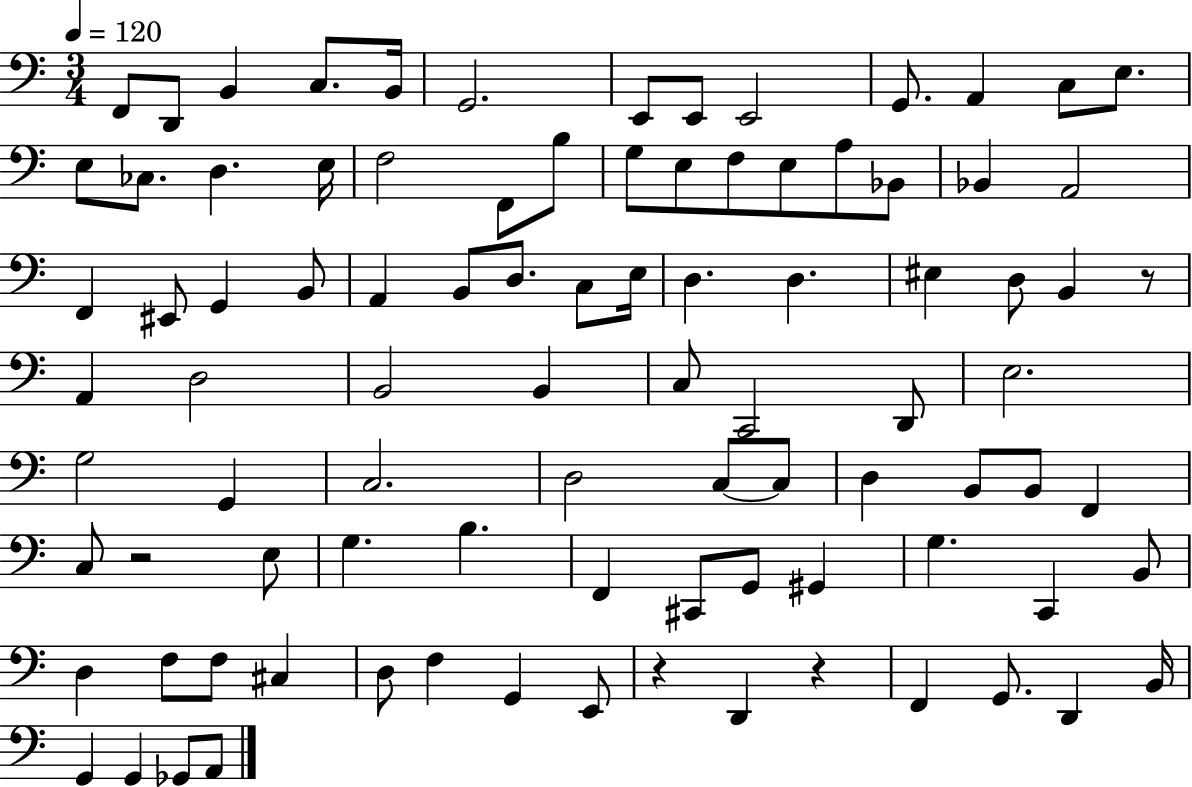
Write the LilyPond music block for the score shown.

{
  \clef bass
  \numericTimeSignature
  \time 3/4
  \key c \major
  \tempo 4 = 120
  f,8 d,8 b,4 c8. b,16 | g,2. | e,8 e,8 e,2 | g,8. a,4 c8 e8. | \break e8 ces8. d4. e16 | f2 f,8 b8 | g8 e8 f8 e8 a8 bes,8 | bes,4 a,2 | \break f,4 eis,8 g,4 b,8 | a,4 b,8 d8. c8 e16 | d4. d4. | eis4 d8 b,4 r8 | \break a,4 d2 | b,2 b,4 | c8 c,2 d,8 | e2. | \break g2 g,4 | c2. | d2 c8~ c8 | d4 b,8 b,8 f,4 | \break c8 r2 e8 | g4. b4. | f,4 cis,8 g,8 gis,4 | g4. c,4 b,8 | \break d4 f8 f8 cis4 | d8 f4 g,4 e,8 | r4 d,4 r4 | f,4 g,8. d,4 b,16 | \break g,4 g,4 ges,8 a,8 | \bar "|."
}